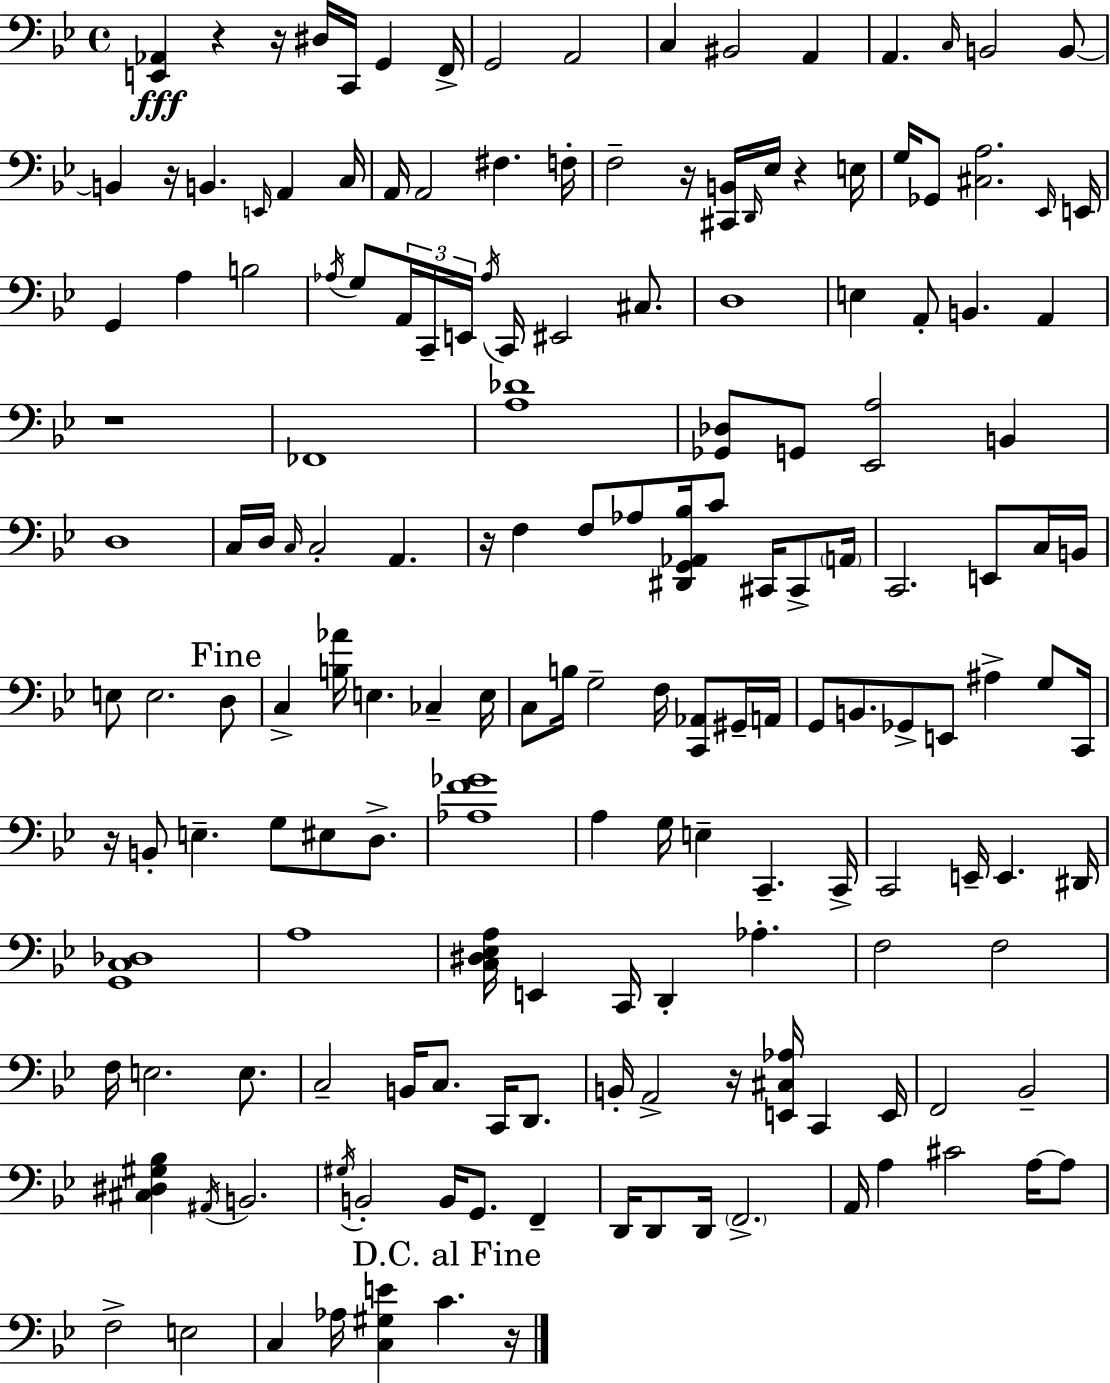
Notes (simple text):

[E2,Ab2]/q R/q R/s D#3/s C2/s G2/q F2/s G2/h A2/h C3/q B#2/h A2/q A2/q. {C3/s} B2/h B2/e B2/q R/s B2/q. {E2/s} A2/q C3/s A2/s A2/h F#3/q. F3/s F3/h R/s [C#2,B2]/s {D2/s} Eb3/s R/q E3/s G3/s Gb2/e [C#3,A3]/h. {Eb2/s} E2/s G2/q A3/q B3/h {Ab3/s} G3/e 3(A2/s C2/s E2/s) {Ab3/s} C2/s E#2/h C#3/e. D3/w E3/q A2/e B2/q. A2/q R/w Fb2/w [A3,Db4]/w [Gb2,Db3]/e G2/e [Eb2,A3]/h B2/q D3/w C3/s D3/s {C3/s} C3/h A2/q. R/s F3/q F3/e Ab3/e [D#2,G2,Ab2,Bb3]/s C4/e C#2/s C#2/e A2/s C2/h. E2/e C3/s B2/s E3/e E3/h. D3/e C3/q [B3,Ab4]/s E3/q. Cb3/q E3/s C3/e B3/s G3/h F3/s [C2,Ab2]/e G#2/s A2/s G2/e B2/e. Gb2/e E2/e A#3/q G3/e C2/s R/s B2/e E3/q. G3/e E#3/e D3/e. [Ab3,F4,Gb4]/w A3/q G3/s E3/q C2/q. C2/s C2/h E2/s E2/q. D#2/s [G2,C3,Db3]/w A3/w [C3,D#3,Eb3,A3]/s E2/q C2/s D2/q Ab3/q. F3/h F3/h F3/s E3/h. E3/e. C3/h B2/s C3/e. C2/s D2/e. B2/s A2/h R/s [E2,C#3,Ab3]/s C2/q E2/s F2/h Bb2/h [C#3,D#3,G#3,Bb3]/q {A#2/s} B2/h. {G#3/s} B2/h B2/s G2/e. F2/q D2/s D2/e D2/s F2/h. A2/s A3/q C#4/h A3/s A3/e F3/h E3/h C3/q Ab3/s [C3,G#3,E4]/q C4/q. R/s